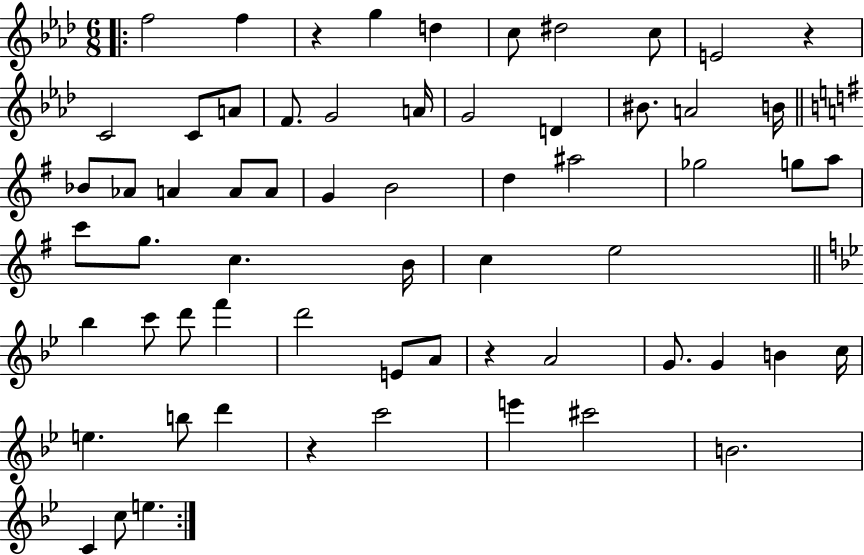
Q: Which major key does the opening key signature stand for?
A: Ab major